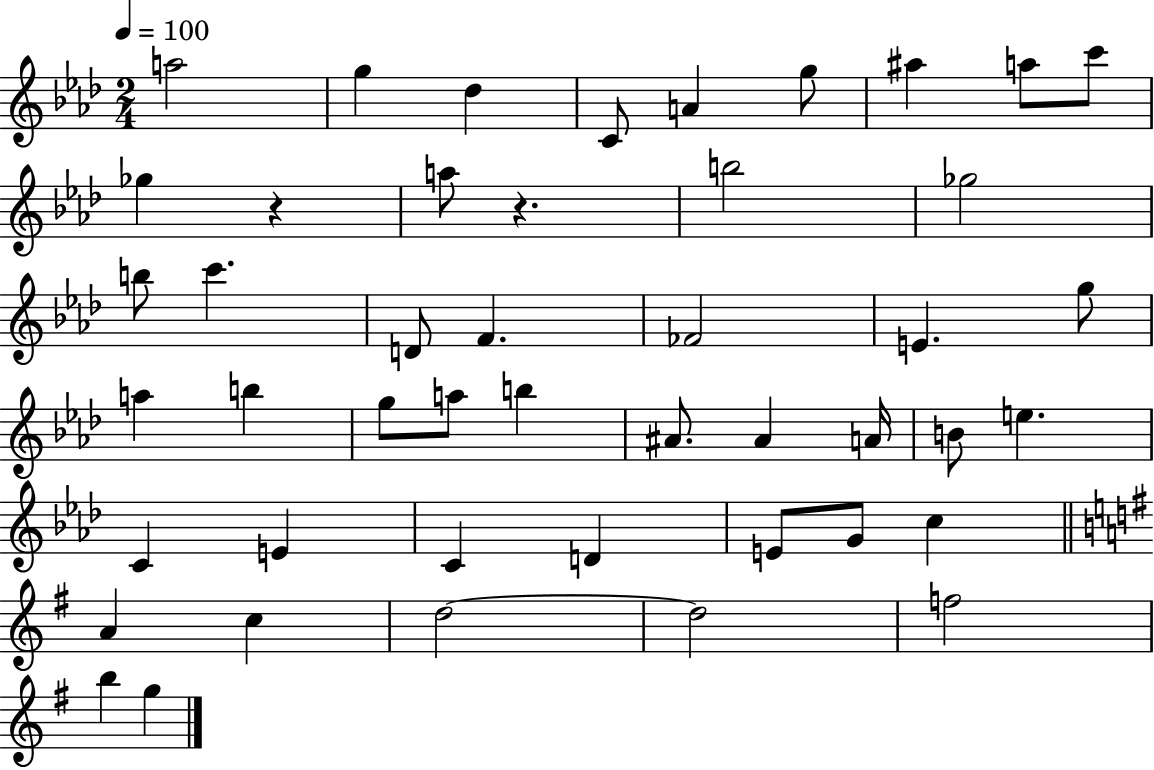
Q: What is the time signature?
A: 2/4